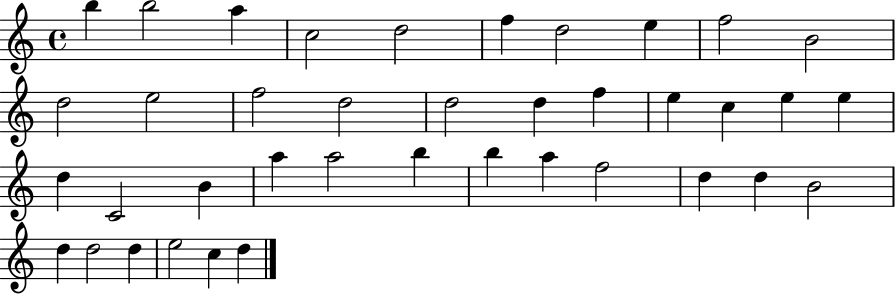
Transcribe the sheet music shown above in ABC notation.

X:1
T:
M:C
L:1/8
K:C
b2 b4 a2 | c4 d4 | f2 d4 e2 | f4 B4 |
d4 e4 | f4 d4 | d4 d2 f2 | e2 c2 e2 e2 |
d2 C4 B2 | a2 a4 b2 | b2 a2 f4 | d2 d2 B4 |
d2 d4 d2 | e4 c2 d2 |]